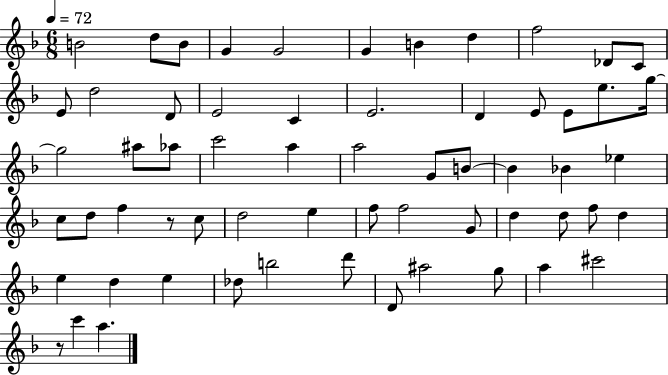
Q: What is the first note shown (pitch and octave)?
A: B4